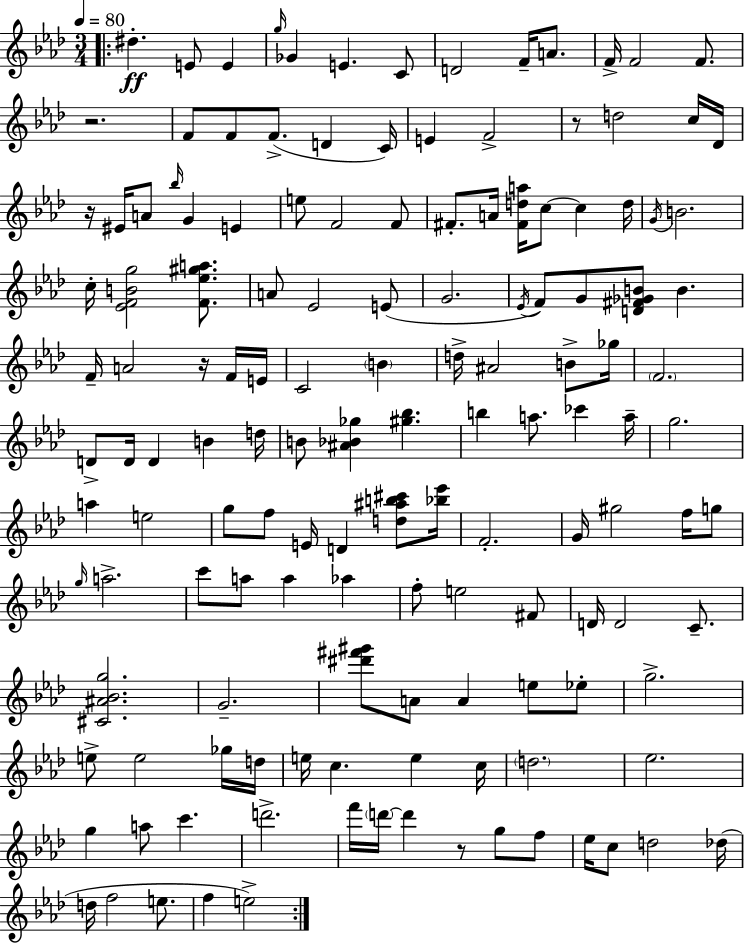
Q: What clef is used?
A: treble